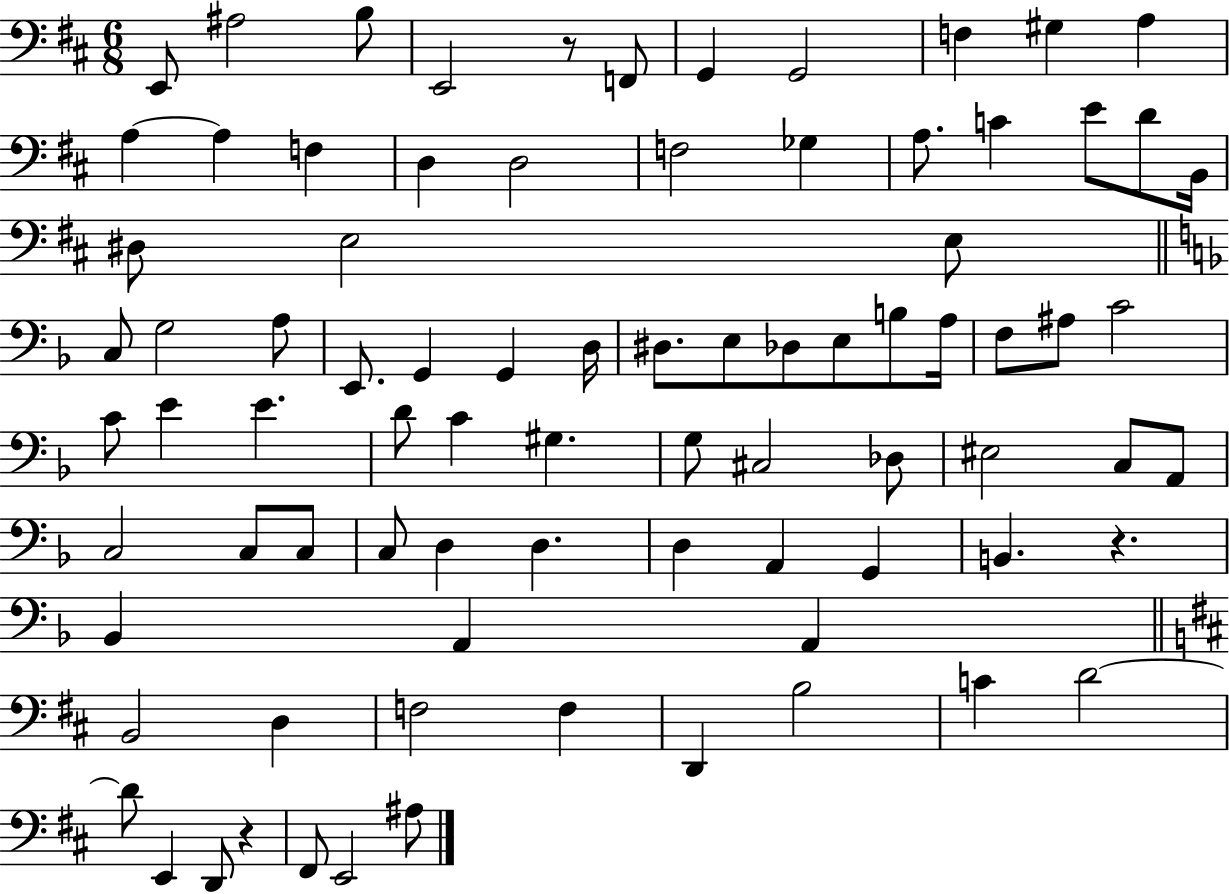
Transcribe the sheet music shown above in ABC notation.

X:1
T:
M:6/8
L:1/8
K:D clef=bass
E,, ^A,4 B, | E,,4 z =F,, | G,,2 G,,4 | =F,2 ^G,2 A,2 |
A,2- A,2 =F,2 | D,2 D,4 | =F,4 _G,2 | A,3/2 =C2 E D B,,/2 |
^D, E,4 E, ||
K:F clef=bass
C, G,4 A, | E,,3/2 G,,2 G,,2 D,/2 | ^D,3/2 E, _D, E, =B, A,/2 | F, ^A, C4 |
C E2 E3 | D C2 ^G,3 | G, ^C,4 _D, | ^E,4 C, A,, |
C,4 C, C, | C, D,2 D,3 | D,2 A,,2 G,,2 | =B,,3 z3 |
B,,2 A,,2 A,,2 ||
K:D clef=bass
B,,4 D,2 | =F,4 =F,2 | D,,2 B,4 | =C2 D4- |
D E,,2 D,, z2 | F,, E,,4 ^A, |]